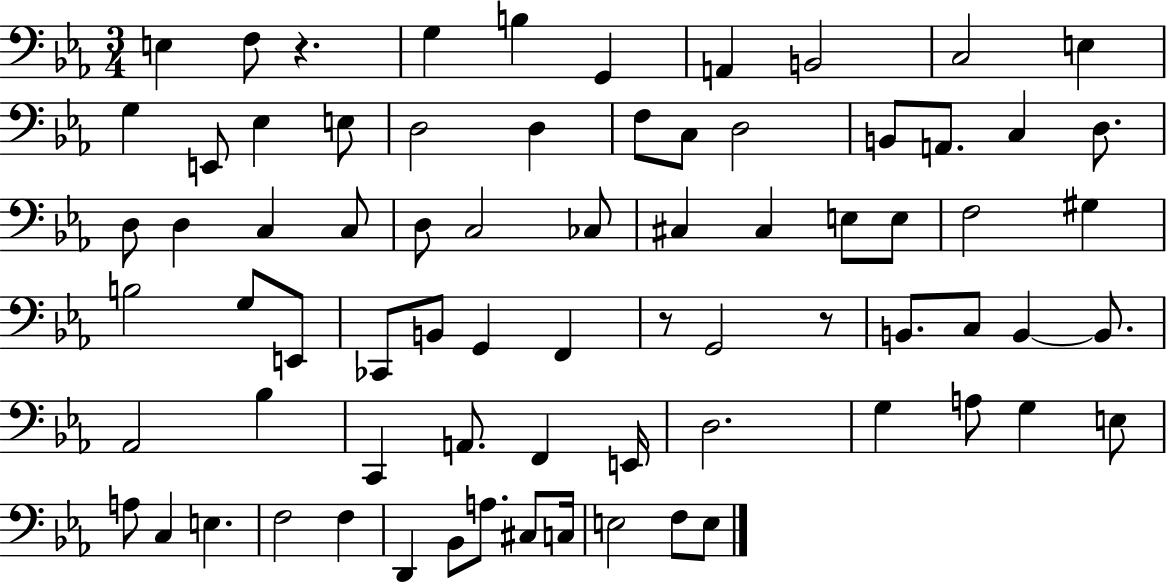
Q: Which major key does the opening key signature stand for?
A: Eb major